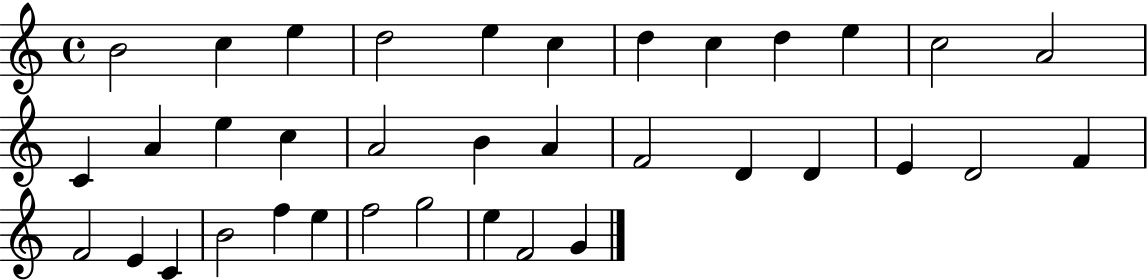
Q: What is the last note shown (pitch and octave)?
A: G4